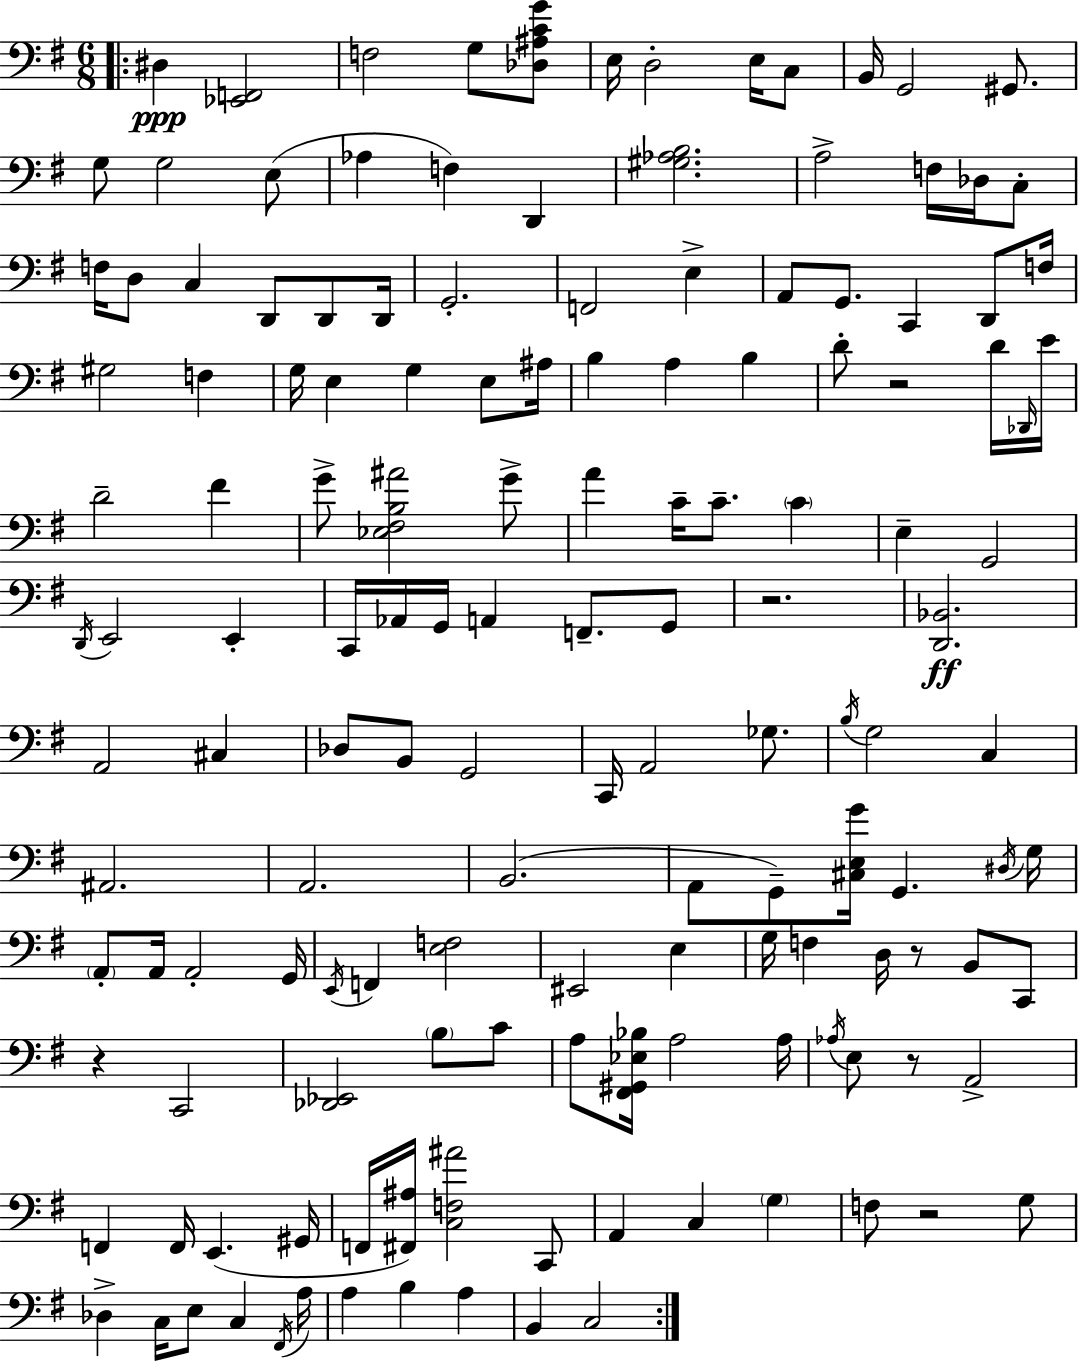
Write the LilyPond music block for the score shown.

{
  \clef bass
  \numericTimeSignature
  \time 6/8
  \key e \minor
  \repeat volta 2 { \bar ".|:" dis4\ppp <ees, f,>2 | f2 g8 <des ais c' g'>8 | e16 d2-. e16 c8 | b,16 g,2 gis,8. | \break g8 g2 e8( | aes4 f4) d,4 | <gis aes b>2. | a2-> f16 des16 c8-. | \break f16 d8 c4 d,8 d,8 d,16 | g,2.-. | f,2 e4-> | a,8 g,8. c,4 d,8 f16 | \break gis2 f4 | g16 e4 g4 e8 ais16 | b4 a4 b4 | d'8-. r2 d'16 \grace { des,16 } e'16 | \break d'2-- fis'4 | g'8-> <ees fis b ais'>2 g'8-> | a'4 c'16-- c'8.-- \parenthesize c'4 | e4-- g,2 | \break \acciaccatura { d,16 } e,2 e,4-. | c,16 aes,16 g,16 a,4 f,8.-- g,8 | r2. | <d, bes,>2.\ff | \break a,2 cis4 | des8 b,8 g,2 | c,16 a,2 ges8. | \acciaccatura { b16 } g2 c4 | \break ais,2. | a,2. | b,2.( | a,8 g,8--) <cis e g'>16 g,4. \acciaccatura { dis16 } g16 | \break \parenthesize a,8-. a,16 a,2-. g,16 | \acciaccatura { e,16 } f,4 <e f>2 | eis,2 e4 | g16 f4 d16 r8 b,8 c,8 | \break r4 c,2 | <des, ees,>2 \parenthesize b8 c'8 | a8 <fis, gis, ees bes>16 a2 a16 | \acciaccatura { aes16 } e8 r8 a,2-> | \break f,4 f,16 e,4.( gis,16 | f,16 <fis, ais>16) <c f ais'>2 c,8 | a,4 c4 \parenthesize g4 | f8 r2 g8 | \break des4-> c16 e8 c4 \acciaccatura { fis,16 } a16 | a4 b4 a4 | b,4 c2 | }
}